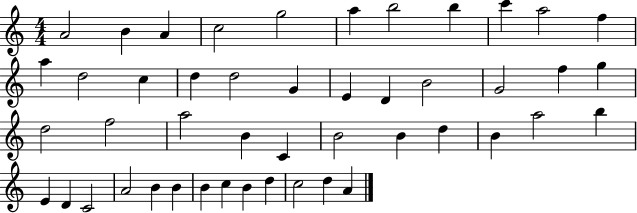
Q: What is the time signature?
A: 4/4